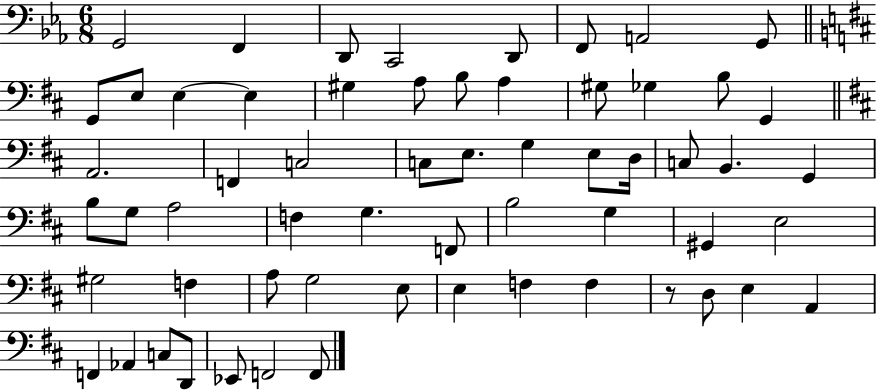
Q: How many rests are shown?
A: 1